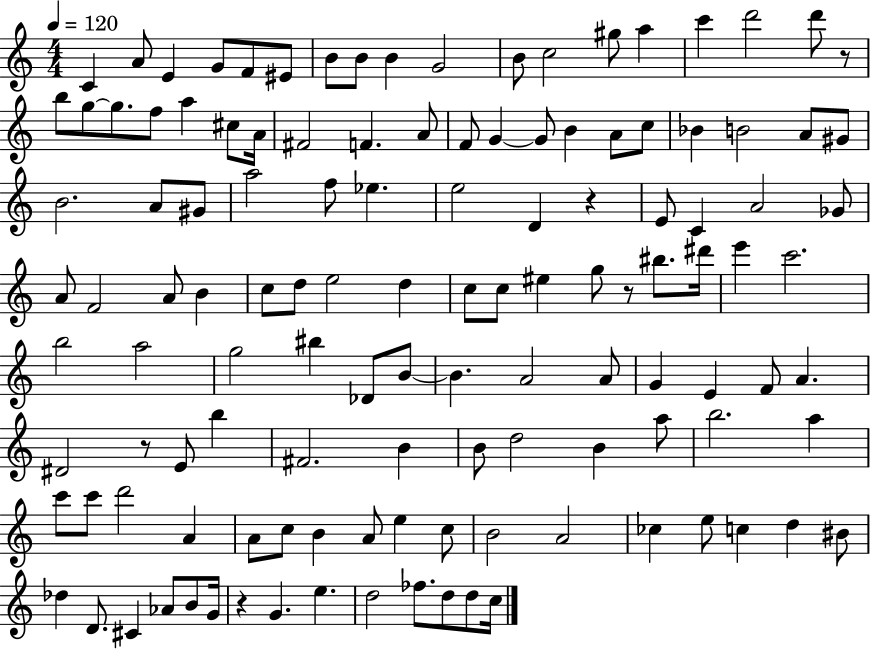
{
  \clef treble
  \numericTimeSignature
  \time 4/4
  \key c \major
  \tempo 4 = 120
  c'4 a'8 e'4 g'8 f'8 eis'8 | b'8 b'8 b'4 g'2 | b'8 c''2 gis''8 a''4 | c'''4 d'''2 d'''8 r8 | \break b''8 g''8~ g''8. f''8 a''4 cis''8 a'16 | fis'2 f'4. a'8 | f'8 g'4~ g'8 b'4 a'8 c''8 | bes'4 b'2 a'8 gis'8 | \break b'2. a'8 gis'8 | a''2 f''8 ees''4. | e''2 d'4 r4 | e'8 c'4 a'2 ges'8 | \break a'8 f'2 a'8 b'4 | c''8 d''8 e''2 d''4 | c''8 c''8 eis''4 g''8 r8 bis''8. dis'''16 | e'''4 c'''2. | \break b''2 a''2 | g''2 bis''4 des'8 b'8~ | b'4. a'2 a'8 | g'4 e'4 f'8 a'4. | \break dis'2 r8 e'8 b''4 | fis'2. b'4 | b'8 d''2 b'4 a''8 | b''2. a''4 | \break c'''8 c'''8 d'''2 a'4 | a'8 c''8 b'4 a'8 e''4 c''8 | b'2 a'2 | ces''4 e''8 c''4 d''4 bis'8 | \break des''4 d'8. cis'4 aes'8 b'8 g'16 | r4 g'4. e''4. | d''2 fes''8. d''8 d''8 c''16 | \bar "|."
}